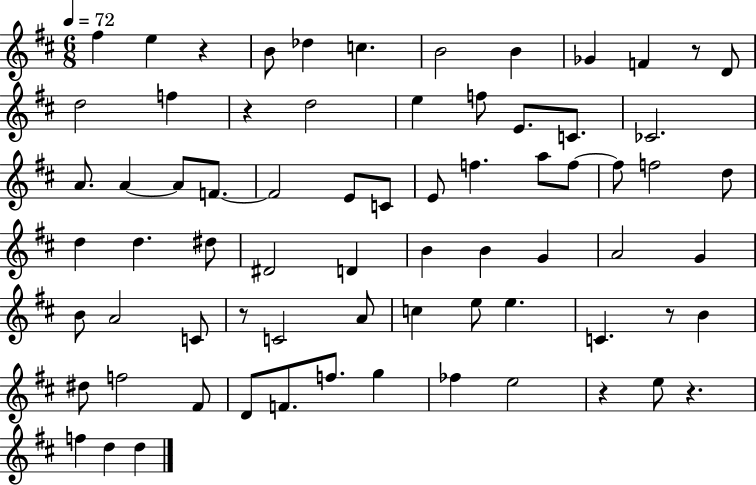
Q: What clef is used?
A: treble